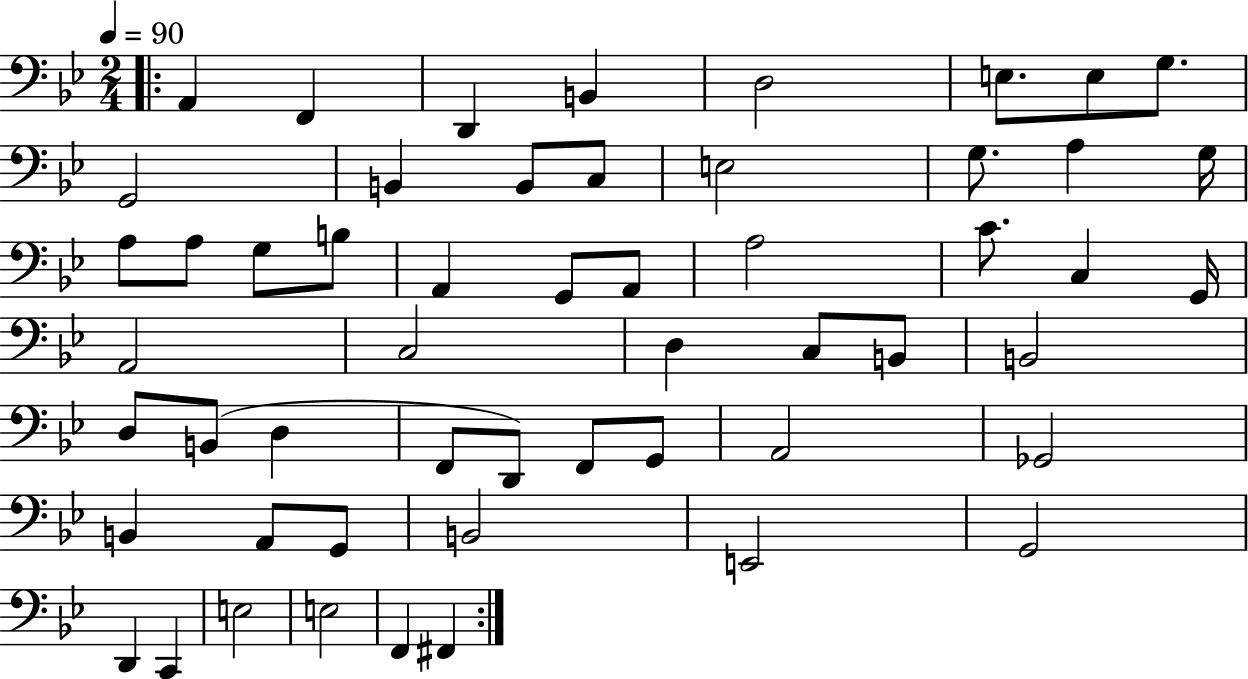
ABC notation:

X:1
T:
M:2/4
L:1/8
Q:1/4=90
K:Bb clef=bass
|: A,,2 F,,2 | D,,2 =B,,2 | D,4 | =E,3/2 =E, G,3/2 |
G,,4 | =B,,2 =B,, C, | =E,4 | G,3/2 A,2 G,/2 |
A, A, G, =B, | A,,2 G,, A,, | A,4 | C3/2 C,2 G,,/2 |
A,,4 | C,4 | D,2 C, =B,, | =B,,4 |
D, (=B,, D,2 | F,, D,,) F,, G,, | A,,4 | _G,,4 |
=B,,2 A,, G,, | =B,,4 | =E,,4 | G,,4 |
D,,2 C,,2 | =E,4 | =E,4 | F,,2 ^F,,2 :|